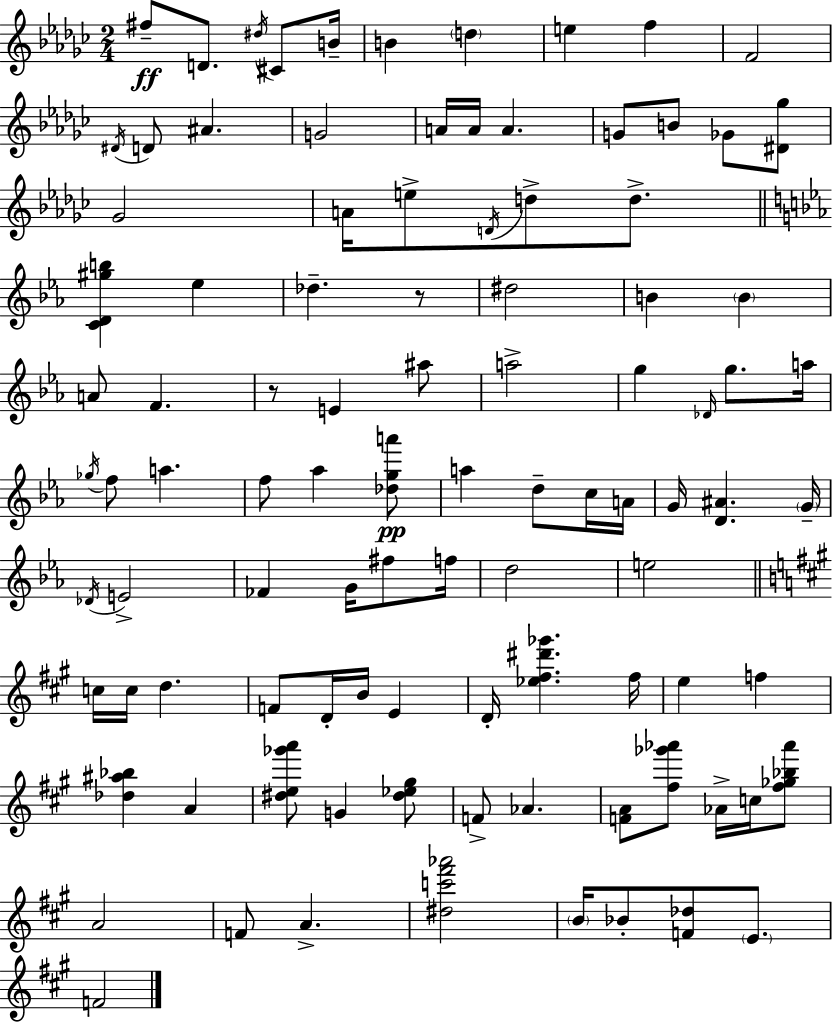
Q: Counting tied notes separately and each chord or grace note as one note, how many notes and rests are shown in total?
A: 98